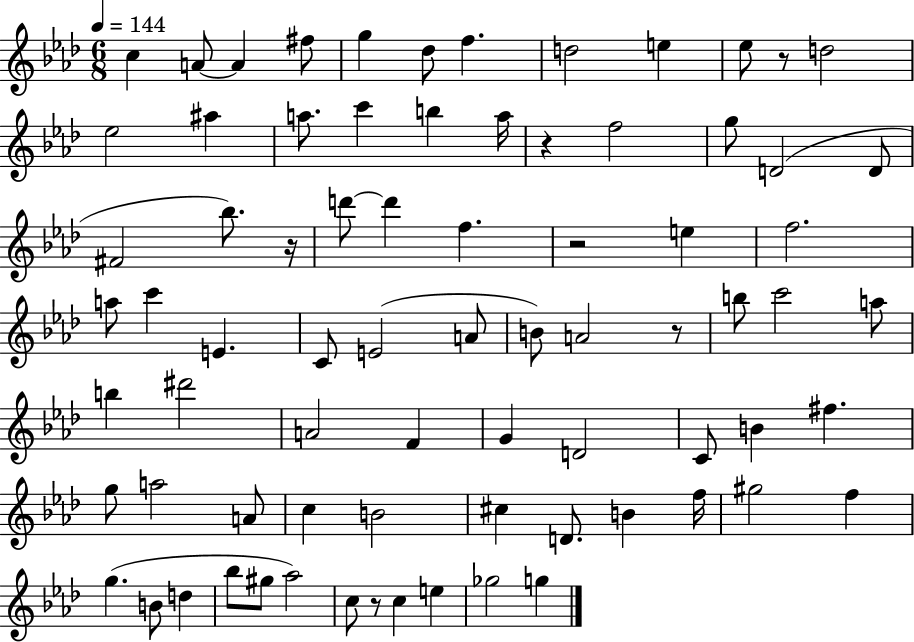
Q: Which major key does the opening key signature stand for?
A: Ab major